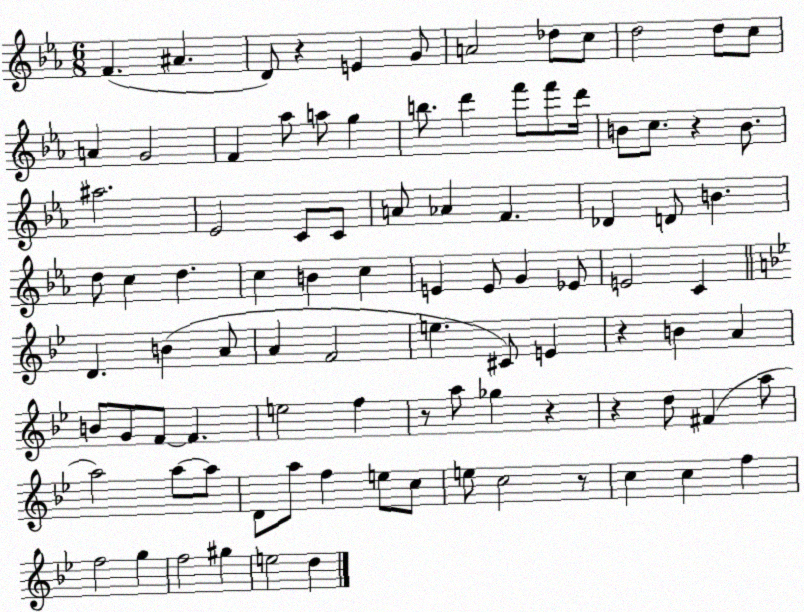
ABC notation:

X:1
T:
M:6/8
L:1/8
K:Eb
(F3 ^A3 | D) z2 =E2 G | =A4 _d c | d4 d c |
=A2 G4 | F2 a =a g2 | =b3/2 d'2 f' f' d'/2 | =B c3/2 z2 =B3/2 |
^a6 | E4 C C | =A _A2 F3 | _D2 =D =B3 |
d c2 d3 | c2 =B2 c2 | =E2 =E G2 _E | =E4 C2 ||
K:Gm
D3 (=B2 A | A2 F4 | =e3 ^C) =E2 | z2 =B2 A2 |
=B G F- F3 | =e4 f2 | z a _g2 z2 | z2 d (^F2 a |
a4) a- a | D a f2 =e c | =e c4 z | c2 c2 f2 |
f4 g2 | f4 ^g2 | =e4 d2 |]